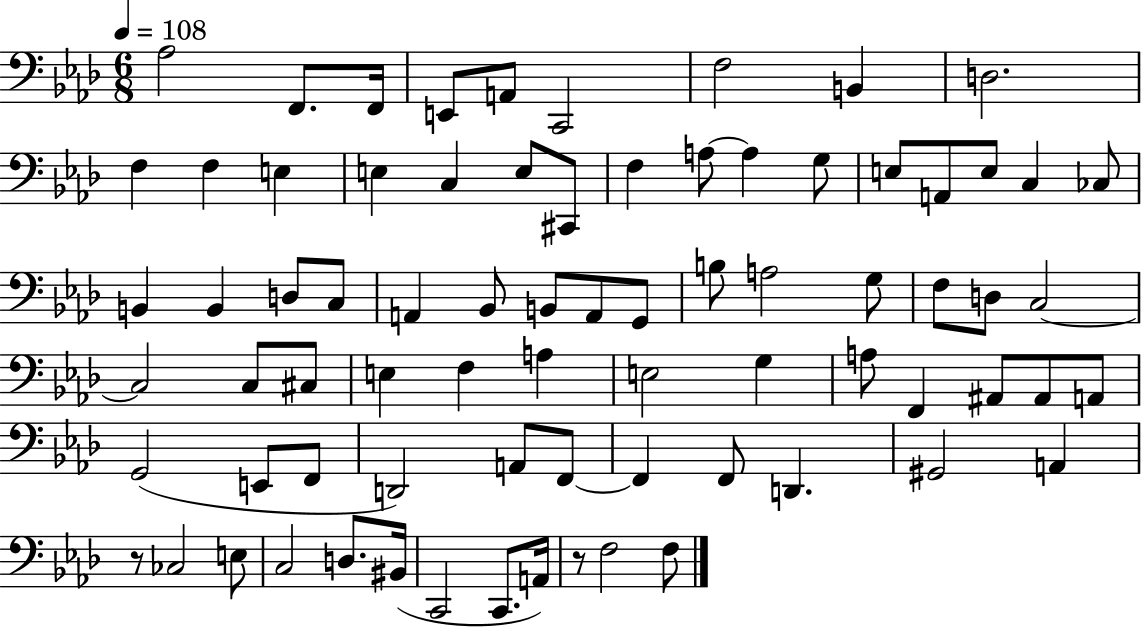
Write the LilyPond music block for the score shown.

{
  \clef bass
  \numericTimeSignature
  \time 6/8
  \key aes \major
  \tempo 4 = 108
  aes2 f,8. f,16 | e,8 a,8 c,2 | f2 b,4 | d2. | \break f4 f4 e4 | e4 c4 e8 cis,8 | f4 a8~ a4 g8 | e8 a,8 e8 c4 ces8 | \break b,4 b,4 d8 c8 | a,4 bes,8 b,8 a,8 g,8 | b8 a2 g8 | f8 d8 c2~ | \break c2 c8 cis8 | e4 f4 a4 | e2 g4 | a8 f,4 ais,8 ais,8 a,8 | \break g,2( e,8 f,8 | d,2) a,8 f,8~ | f,4 f,8 d,4. | gis,2 a,4 | \break r8 ces2 e8 | c2 d8. bis,16( | c,2 c,8. a,16) | r8 f2 f8 | \break \bar "|."
}